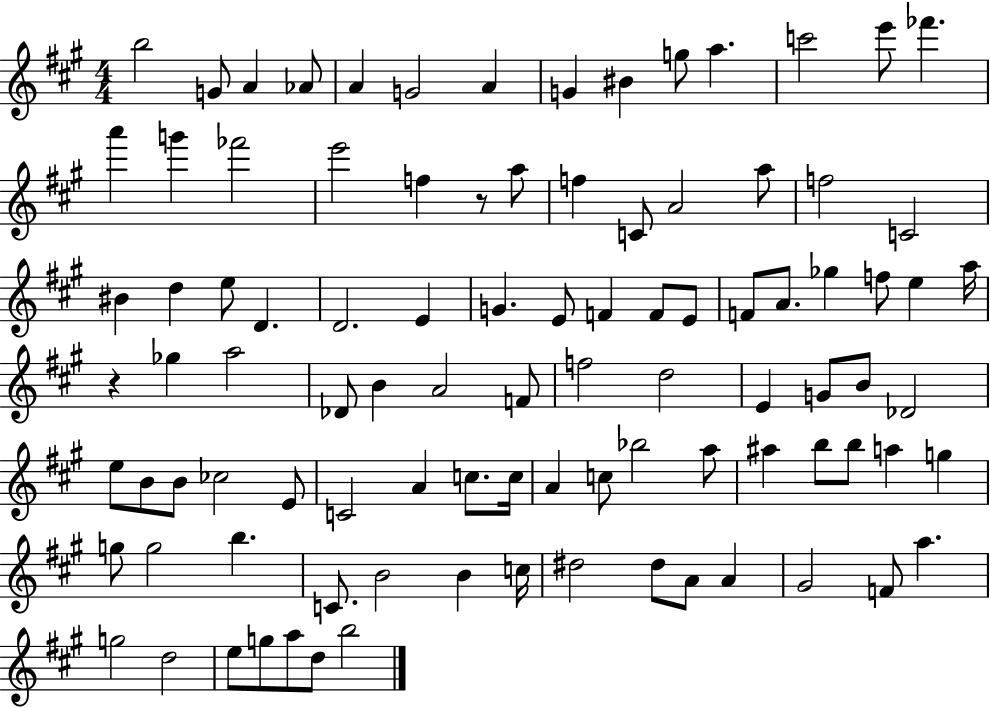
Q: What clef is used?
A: treble